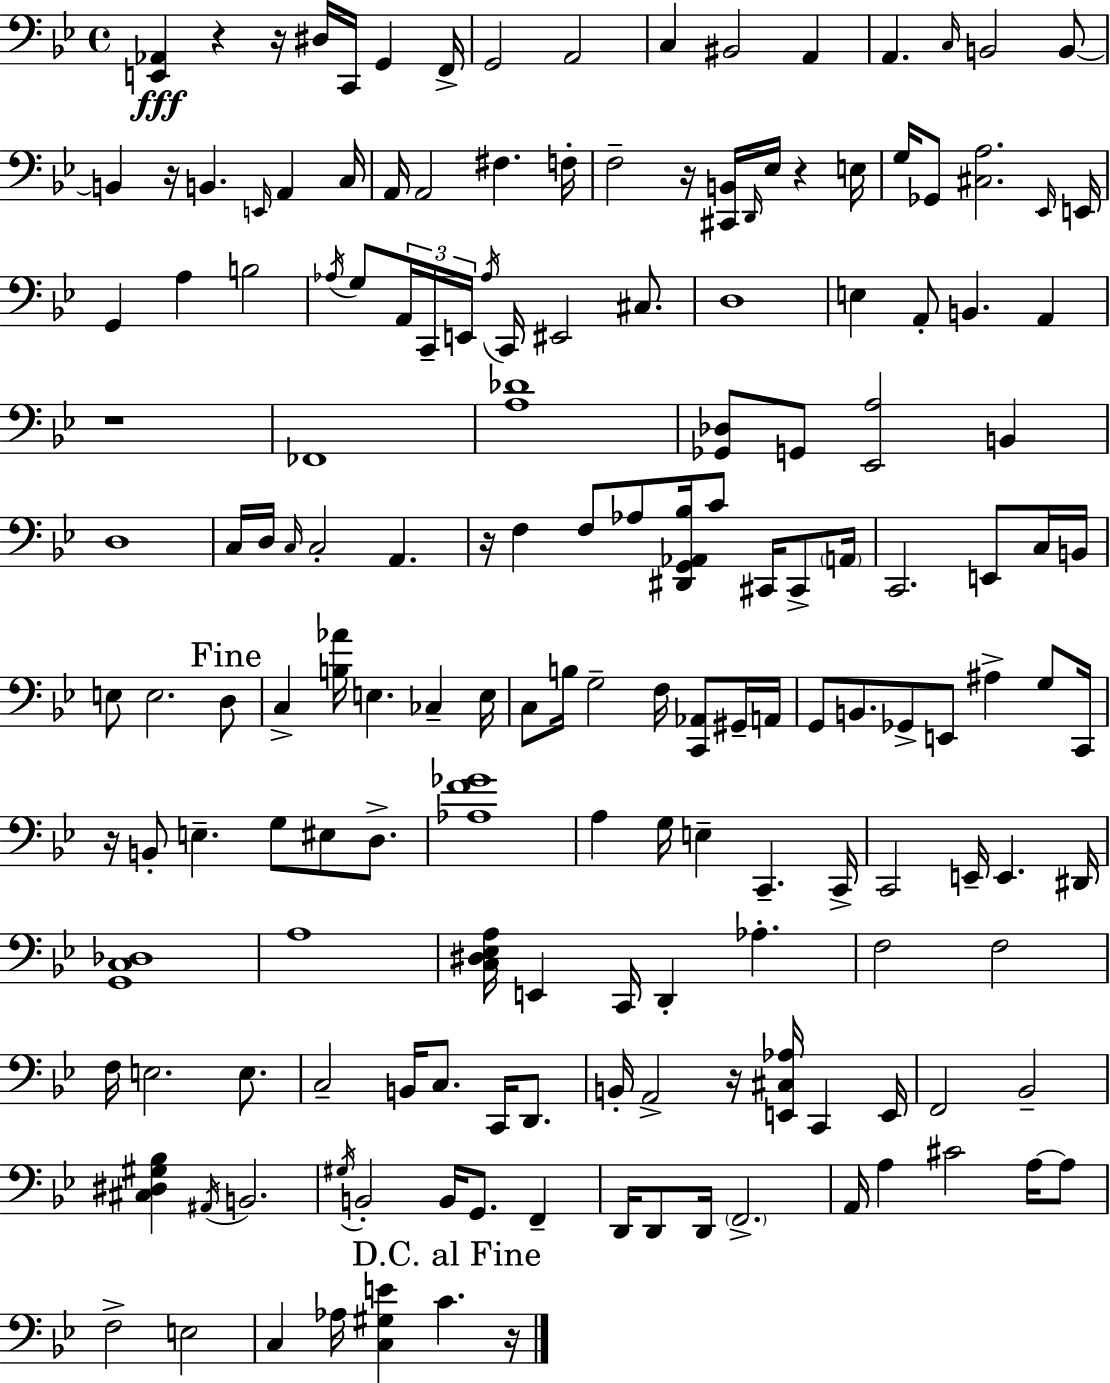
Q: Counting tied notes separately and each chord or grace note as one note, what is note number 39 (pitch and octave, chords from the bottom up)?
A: A2